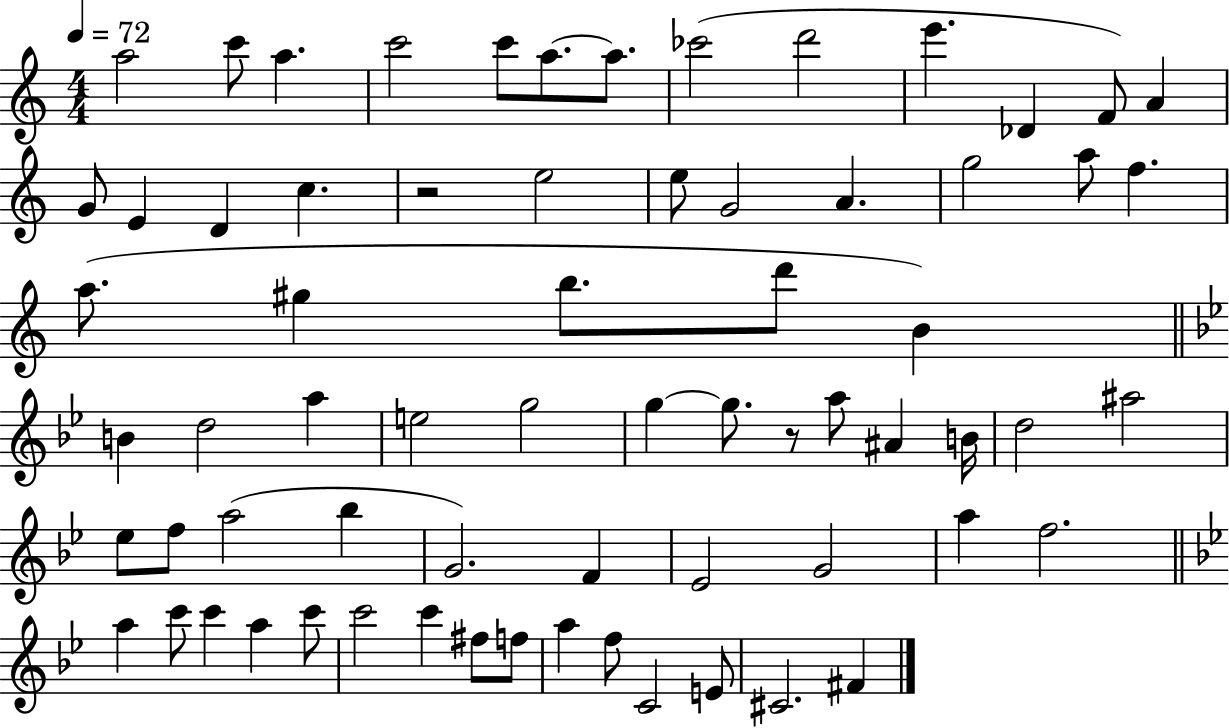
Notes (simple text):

A5/h C6/e A5/q. C6/h C6/e A5/e. A5/e. Cb6/h D6/h E6/q. Db4/q F4/e A4/q G4/e E4/q D4/q C5/q. R/h E5/h E5/e G4/h A4/q. G5/h A5/e F5/q. A5/e. G#5/q B5/e. D6/e B4/q B4/q D5/h A5/q E5/h G5/h G5/q G5/e. R/e A5/e A#4/q B4/s D5/h A#5/h Eb5/e F5/e A5/h Bb5/q G4/h. F4/q Eb4/h G4/h A5/q F5/h. A5/q C6/e C6/q A5/q C6/e C6/h C6/q F#5/e F5/e A5/q F5/e C4/h E4/e C#4/h. F#4/q